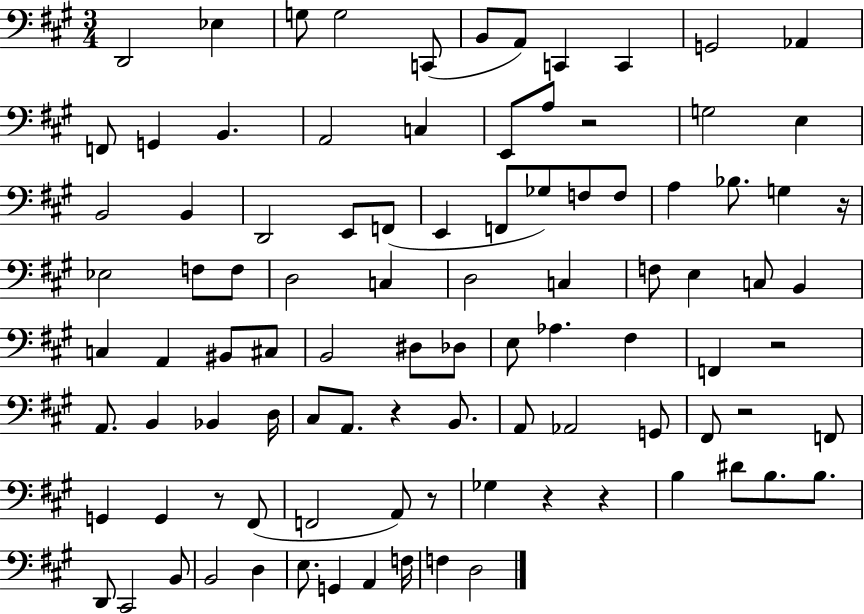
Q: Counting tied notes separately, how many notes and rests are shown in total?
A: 97